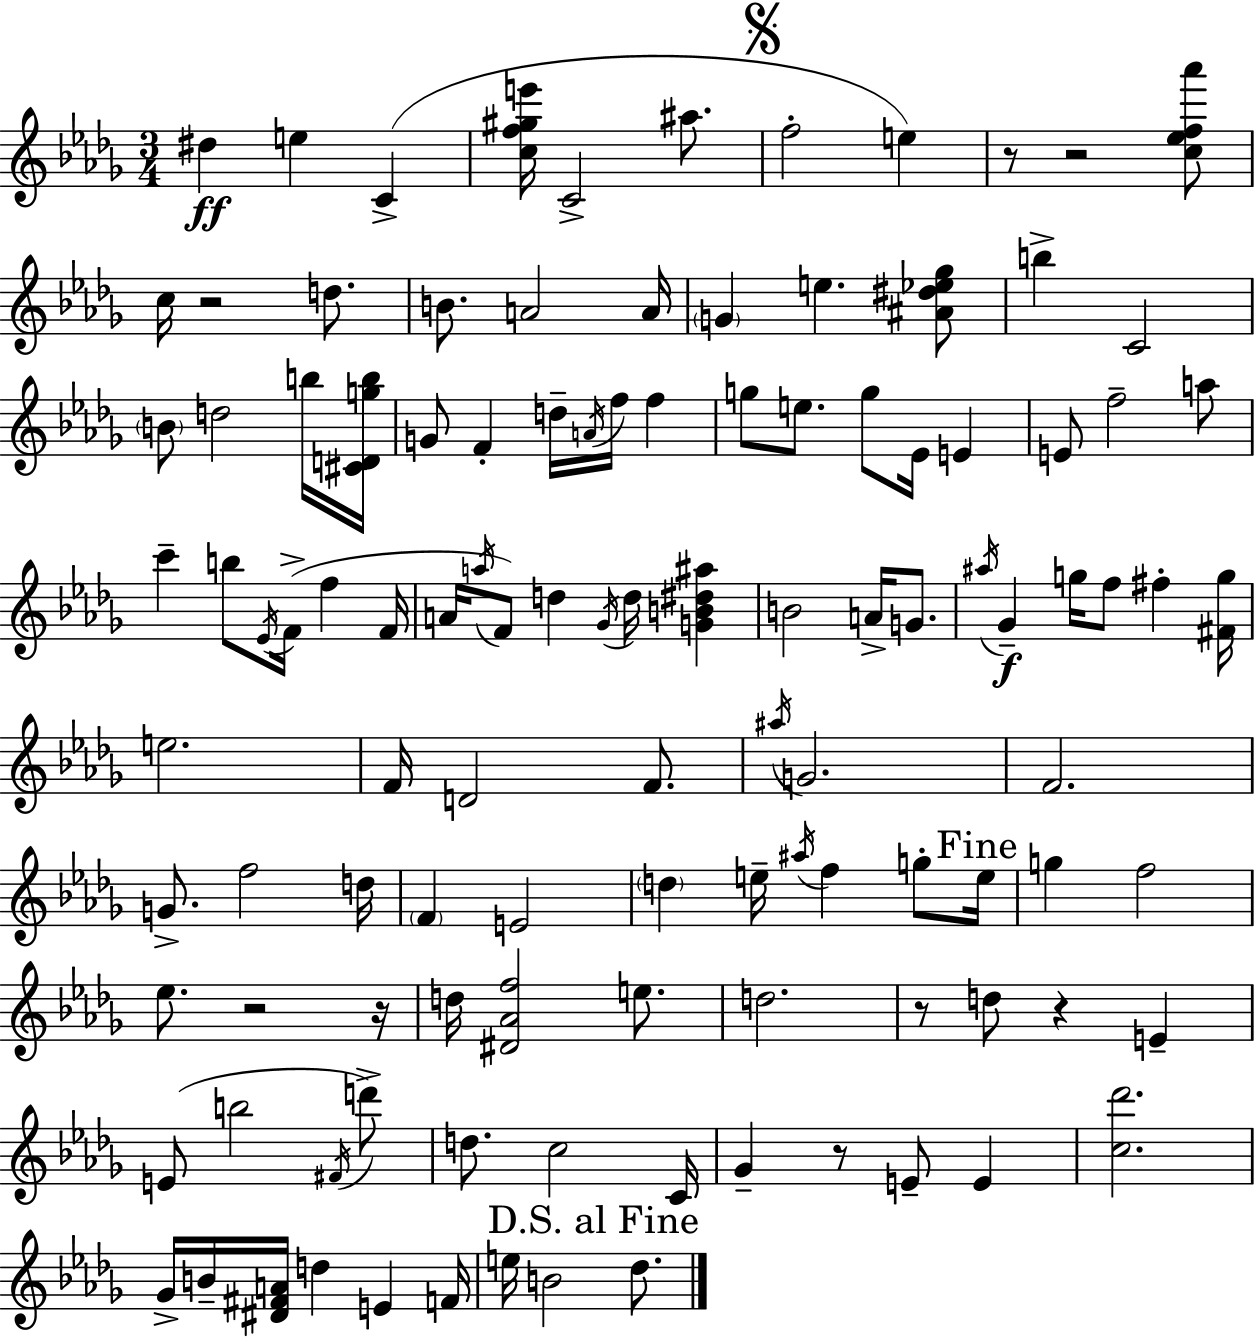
D#5/q E5/q C4/q [C5,F5,G#5,E6]/s C4/h A#5/e. F5/h E5/q R/e R/h [C5,Eb5,F5,Ab6]/e C5/s R/h D5/e. B4/e. A4/h A4/s G4/q E5/q. [A#4,D#5,Eb5,Gb5]/e B5/q C4/h B4/e D5/h B5/s [C#4,D4,G5,B5]/s G4/e F4/q D5/s {A4/s} F5/s F5/q G5/e E5/e. G5/e Eb4/s E4/q E4/e F5/h A5/e C6/q B5/e {Eb4/s} F4/s F5/q F4/s A4/s {A5/s} F4/e D5/q {Gb4/s} D5/s [G4,B4,D#5,A#5]/q B4/h A4/s G4/e. {A#5/s} Gb4/q G5/s F5/e F#5/q [F#4,G5]/s E5/h. F4/s D4/h F4/e. {A#5/s} G4/h. F4/h. G4/e. F5/h D5/s F4/q E4/h D5/q E5/s {A#5/s} F5/q G5/e E5/s G5/q F5/h Eb5/e. R/h R/s D5/s [D#4,Ab4,F5]/h E5/e. D5/h. R/e D5/e R/q E4/q E4/e B5/h {F#4/s} D6/e D5/e. C5/h C4/s Gb4/q R/e E4/e E4/q [C5,Db6]/h. Gb4/s B4/s [D#4,F#4,A4]/s D5/q E4/q F4/s E5/s B4/h Db5/e.